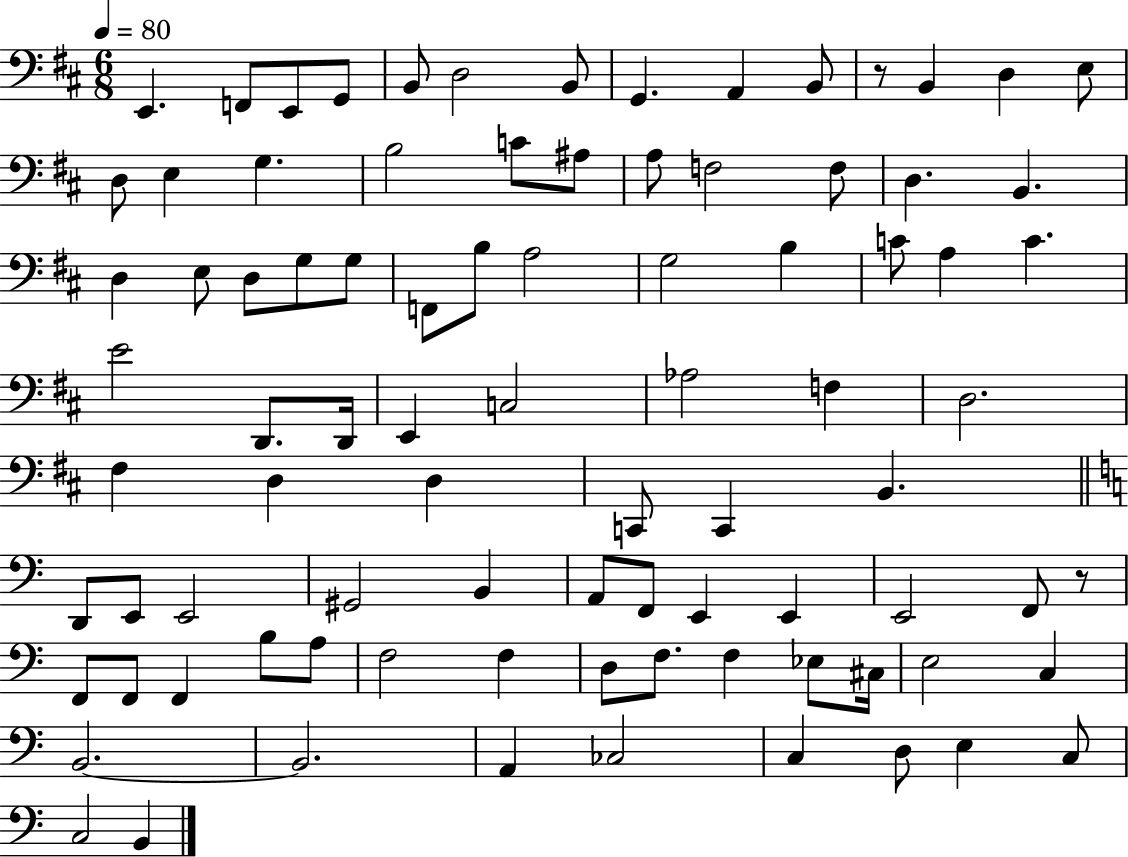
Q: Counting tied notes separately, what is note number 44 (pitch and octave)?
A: F3